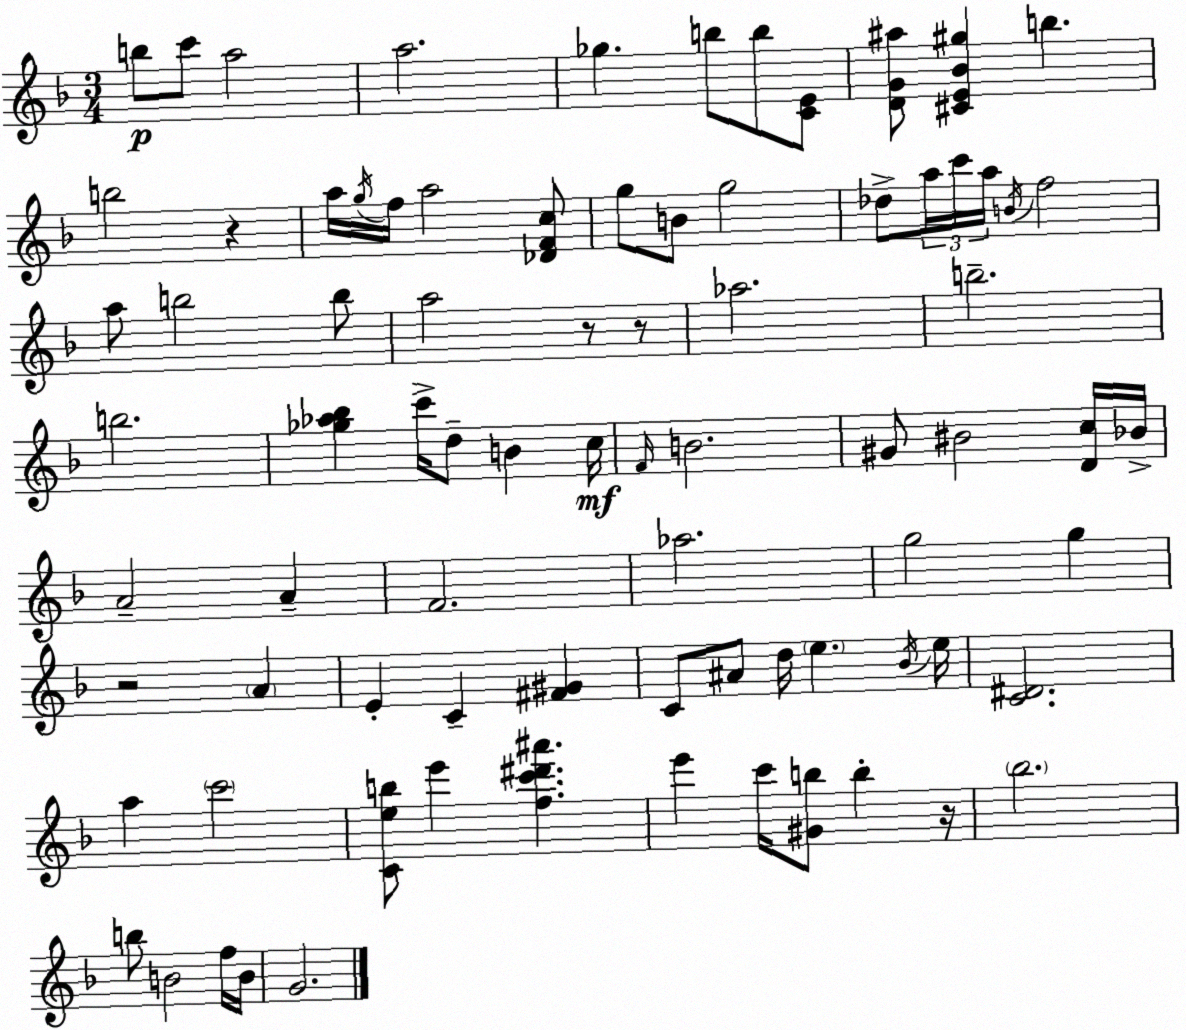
X:1
T:
M:3/4
L:1/8
K:F
!p!=b c' a4 | a6 | _g3 =b =b [CE] | [DG^a] [^CEB^g]2 =b3 |
=b4 z2 | a/2 {/g/2} f/2 a4 [_DFc] | g =B g4 | !accent!_d (3a/2 c'/2 a/2 {/=B/2} f4 |
a =b4 =b | a4 z z | _a6 | !tenuto!=b6 |
=b6 | [_g_ab]2 !accent!c'/2 !tenuto!d =B2 !mf!c/2 | {F/2} =B6 | ^G ^B4 [Dc]/2 !accent!_B/2 |
!tenuto!A4 !tenuto!A2 | F6 | _a6 | g4 g2 |
z4 A2 | .E2 !tenuto!C2 [^F^G]2 | C ^A d/2 e3 {/B/2} e/2 | [C^D]6 |
a2 c'4 | [Ce=b] e'2 [fc'^d'^a']3 | e'2 c'/2 [^G=b] .=b2 z/2 | b6 |
=b =B4 f/2 =B/2 | G6 |]